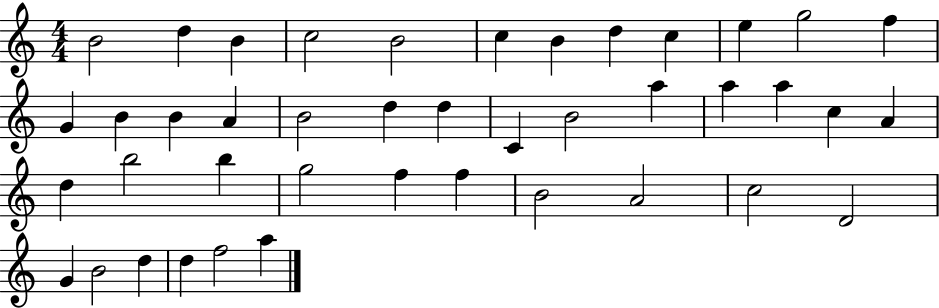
X:1
T:
M:4/4
L:1/8
K:C
B4 d2 B2 | c4 B4 | c2 B2 d2 c2 | e2 g4 f2 |
G2 B2 B2 A2 | B4 d2 d2 | C2 B4 a2 | a2 a2 c2 A2 |
d2 b4 b2 | g4 f2 f2 | B4 A4 | c4 D4 |
G2 B4 d2 | d2 f4 a2 |]